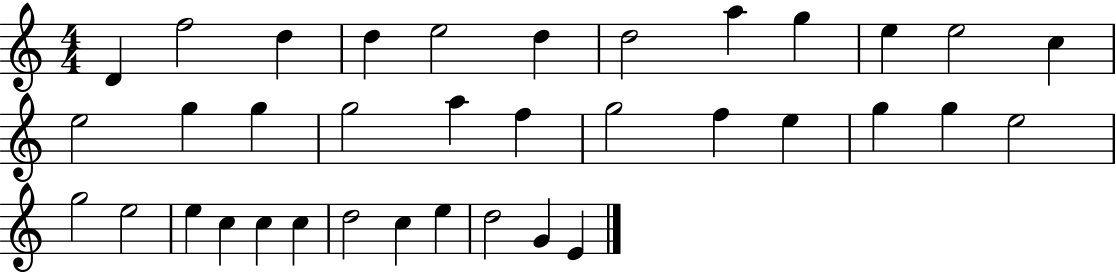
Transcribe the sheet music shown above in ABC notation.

X:1
T:
M:4/4
L:1/8
K:C
D2 f4 d2 | d2 e4 d2 | d4 a2 g2 | e2 e4 c2 |
e4 g2 g2 | g4 a2 f2 | g4 f2 e2 | g2 g2 e4 |
g4 e4 | e2 c2 c2 c2 | d4 c2 e2 | d4 G2 E2 |]